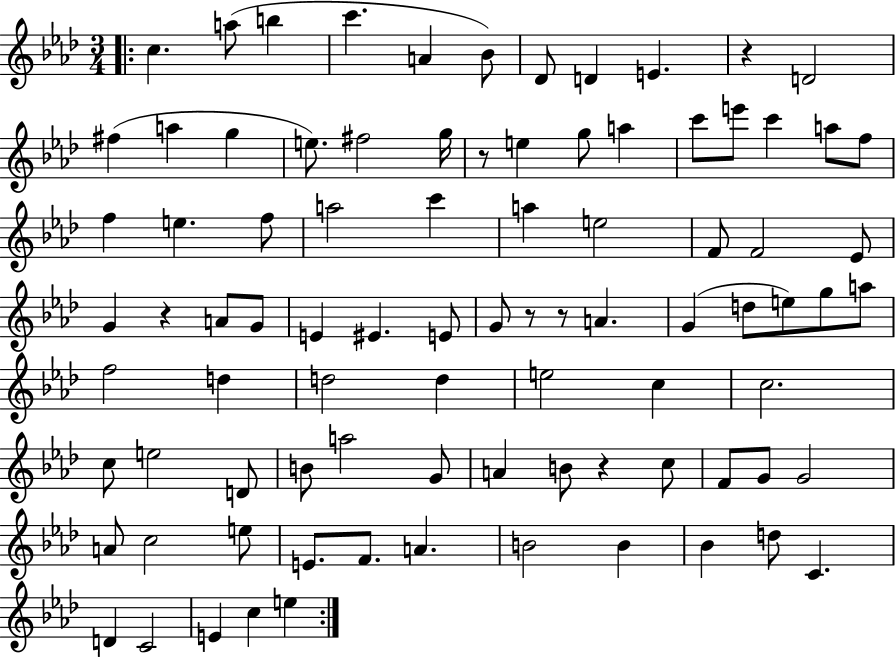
X:1
T:
M:3/4
L:1/8
K:Ab
|: c3 (=a =b2 | c'3 =A2 B) | D =D2 =E3 | z2 =D4 |
(^f2 =a2 g2 | =e3/2) ^f4 g/2 | z =e2 g =a2 | c' =e' c'2 =a f |
f2 =e3 f | =a4 c'2 | =a2 =e4 | F F4 E |
G2 z2 =A G | =E2 ^E3 =E | G z z =A3 | (G2 =d =e) g =a |
f4 =d2 | =d4 =d2 | =e4 c2 | c6 |
c =e4 =D | =B =a4 G | =A2 =B z2 c | F G G4 |
=A c4 =e | =E3/2 F3/2 =A3 | =B4 =B2 | B2 =d C3 |
=D2 C4 | =E2 c2 =e2 :|